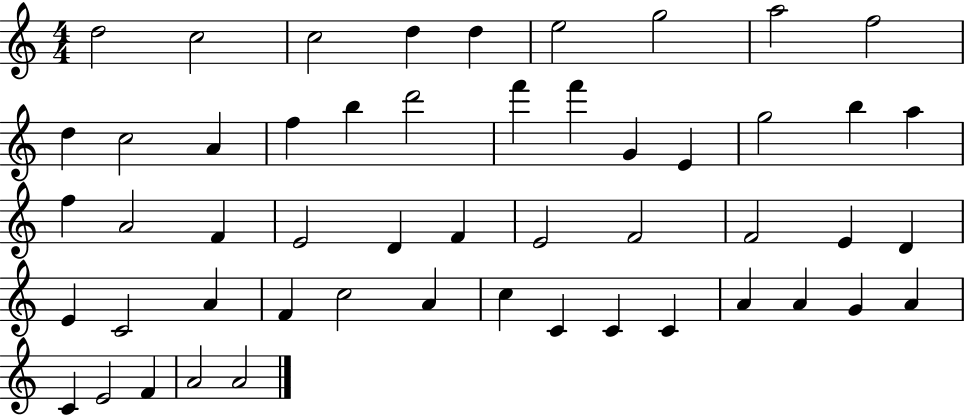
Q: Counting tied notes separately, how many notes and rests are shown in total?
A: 52